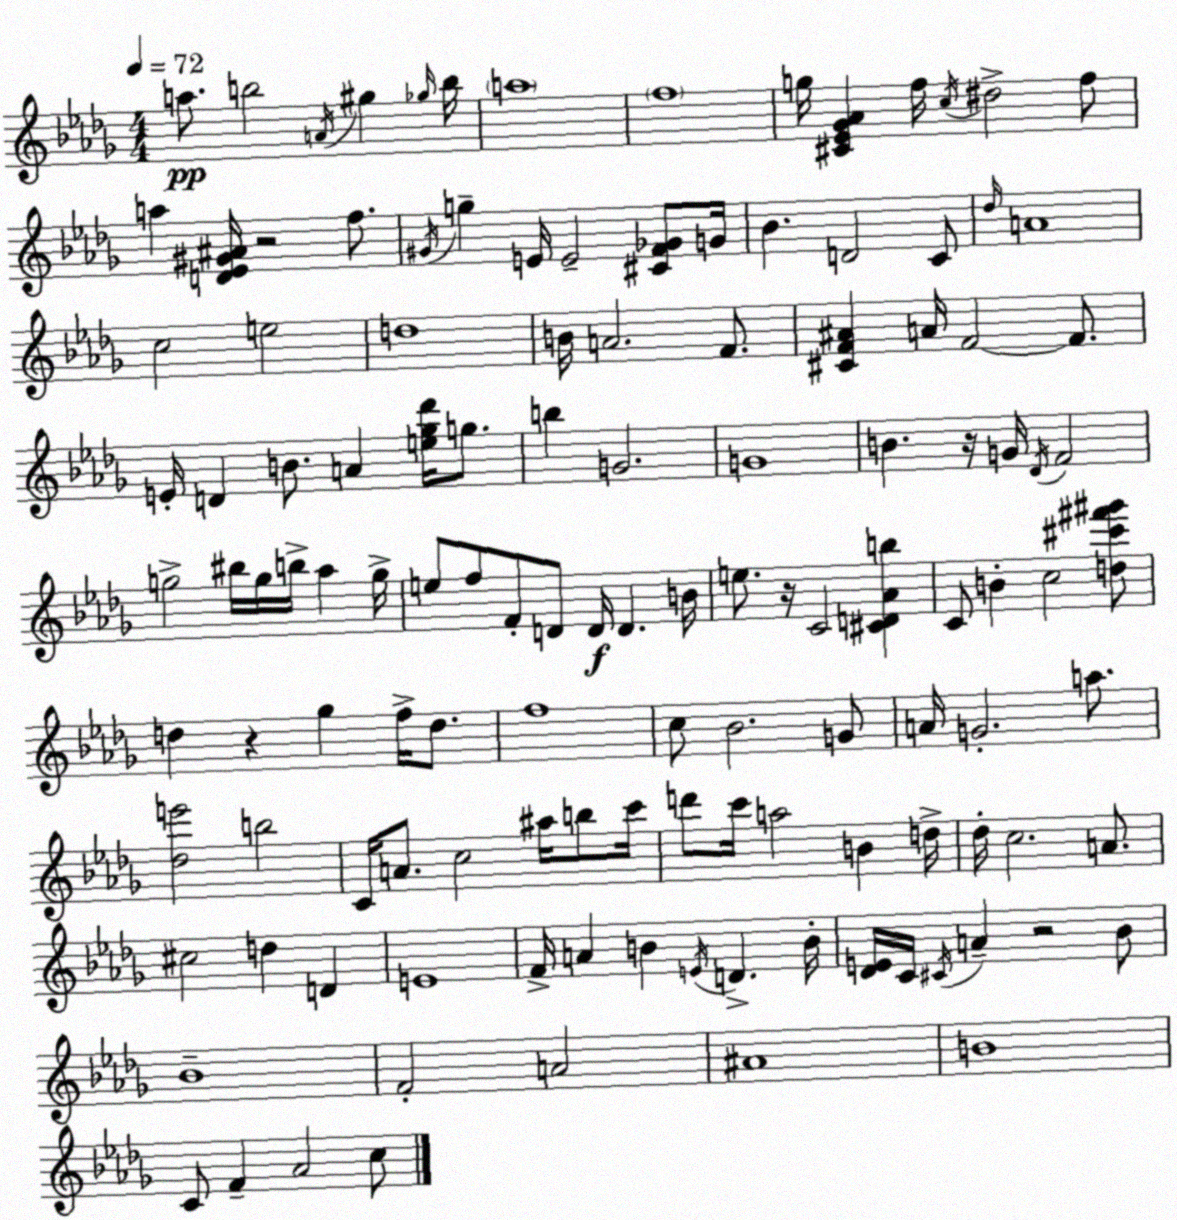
X:1
T:
M:4/4
L:1/8
Q:1/4=72
K:Bbm
!pp!=a3/2 =b4 {/=A/2} ^g2 {_g/2} =b/2 | =a8 | f8 | =g/2 [^CE_GA]2 f/2 {/=c/2} !accent!^d4 f |
=a2 [=DE^G^A]/2 z4 f3/2 | {/^G/2} !tenuto!=g2 =E/2 !tenuto!=E4 [^CF_G] =G/2 | B3 =D4 C | {d/2} =A8 |
c4 =e4 | =d8 | =B/2 =A6 F3/2 | [^CF^A]2 =A/2 F4- F3/2 |
.=E/2 =D2 =B3/2 =A2 [=eg_d']/2 =g3/2 | =b2 =G6 | =G8 | =B3 z/2 =G/2 {/D/2} F4 |
!accent!=g4 ^b/2 =g/2 !accent!=b/2 a2 !accent!=g/2 | =e f .F =D !f!=D/2 =D3 =B/2 | =e3/2 z/2 C4 [^C=DA=b]2 | C .=B2 c4 [=d^c'^f'^g'] |
=d2 z2 g2 !accent!f/2 =d3/2 | f8 | c B6 =G | =A/2 .=G6 =a3/2 |
[d=e']4 =b4 | C/2 =A3/2 c4 ^a/2 =b c'/2 | =d' c'/2 =a4 =B2 !accent!=d/2 | .d/2 c6 =A3/2 |
^c4 =d2 =D2 | =E8 | !accent!F/2 =A2 =B2 {/=E/2} !accent!=D3 .=B/2 | [D=E]/2 C/2 {/^C/2} !tenuto!=A2 z4 B |
!tenuto!B8 | .F4 =A4 | ^A8 | =B8 |
C !tenuto!F2 A4 c |]